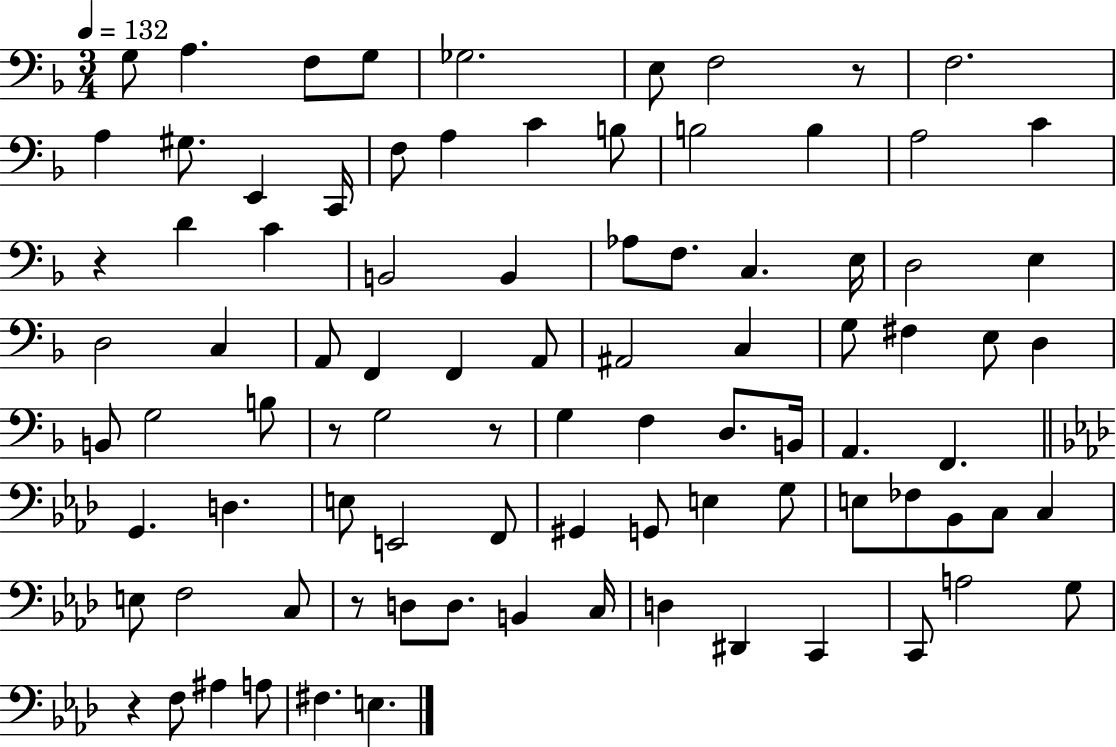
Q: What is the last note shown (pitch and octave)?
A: E3